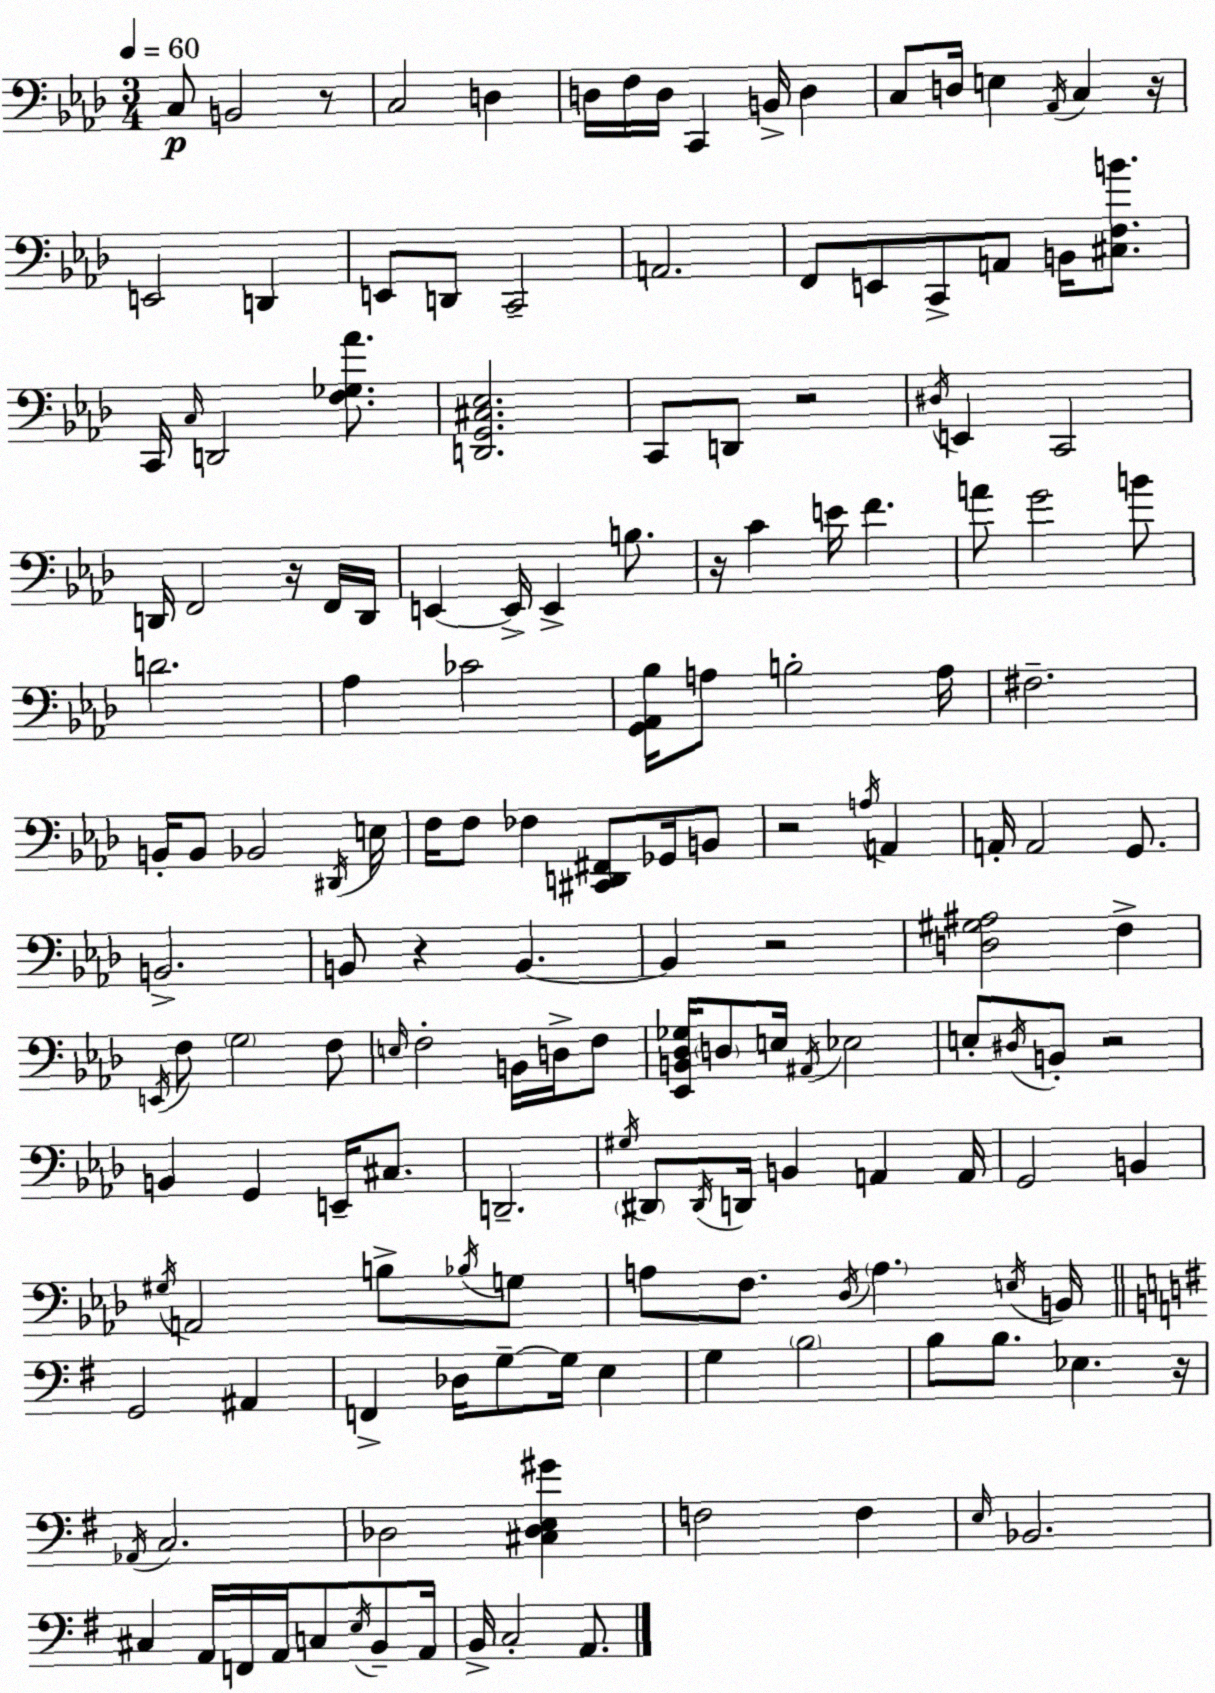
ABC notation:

X:1
T:
M:3/4
L:1/8
Q:1/4=60
K:Ab clef=bass
!p!C, =B,,4 z | C,4 =D,2 | =D,/2 F,/2 =D,/2 C,,2 !accent!=B,,/2 =D,2 | C, =D,/2 =E,2 {/A,,/2} C,2 z/2 |
=E,,4 =D,,2 | =E,, =D,, !tenuto!C,,4 | =A,,6 | F,, =E,, !accent!C,, =A,, =B,,/2 [^C,F,=B]3/2 |
C,,/2 {C,/2} =D,,4 [F,_G,A]3/2 | [=D,,G,,^C,E,]6 | C,, =D,, z4 | {/^D,/2} =E,,2 C,,4 |
=D,,/2 F,,4 z/2 F,,/2 =D,,/2 | =E,,2- !accent!=E,,/2 !accent!=E,,2 =B,3/2 | z/2 C2 =E/2 F3 | =A G4 =B |
=D6 | A,2 _C4 | [G,,A,,B,]/2 =A, .=B,4 =A,/2 | !tenuto!^F,6 |
.=B,,/2 =B,, _B,,4 {/^D,,/2} =E,/2 | F,/2 F, _F,2 [^C,,=D,,^F,,] _G,,/2 =B,, | z4 {/=A,/2} =A,,2 | .=A,,/2 =A,,4 G,,3/2 |
!accent!=B,,6 | =B,, z2 =B,,3- | =B,,2 z4 | [=D,^G,^A,]4 !accent!F,2 |
{/=E,,/2} F, G,4 F, | {=E,/2} .F,4 =B,,/2 !accent!=D,/2 F, | [E,,=B,,D,_G,]/2 =D, =E,/2 {/^A,,/2} _E,4 | .=E, {/^D,/2} .=B,, z4 |
=B,,2 G,,2 !tenuto!=E,,/2 ^C,3/2 | !tenuto!=D,,6 | {/^G,/2} ^D,, {/^D,,/2} =D,,/2 =B,,2 =A,,2 =A,,/2 | G,,4 =B,,2 |
{/^G,/2} =A,,4 !accent!=B, {/_B,/2} =G, | =A, F,3/2 {/D,/2} =A,3 {/=E,/2} =B,,/2 ||
K:Em clef=bass
G,,4 ^A,,2 | !accent!=F,,2 _D,/2 !tenuto!G,- G,/2 E,2 | G,2 B,4 | B, B,3/2 _E,3 z/2 |
{/_A,,/2} C,6 | _D,4 [^C,_D,E,^G]2 | =F,4 =F,2 | {E,/2} _B,,6 |
^C,2 A,,/2 =F,,/2 A,,/2 =C, {/E,/2} !tenuto!B,, A,,/2 | !accent!B,,/2 .C,4 A,,3/2 |]